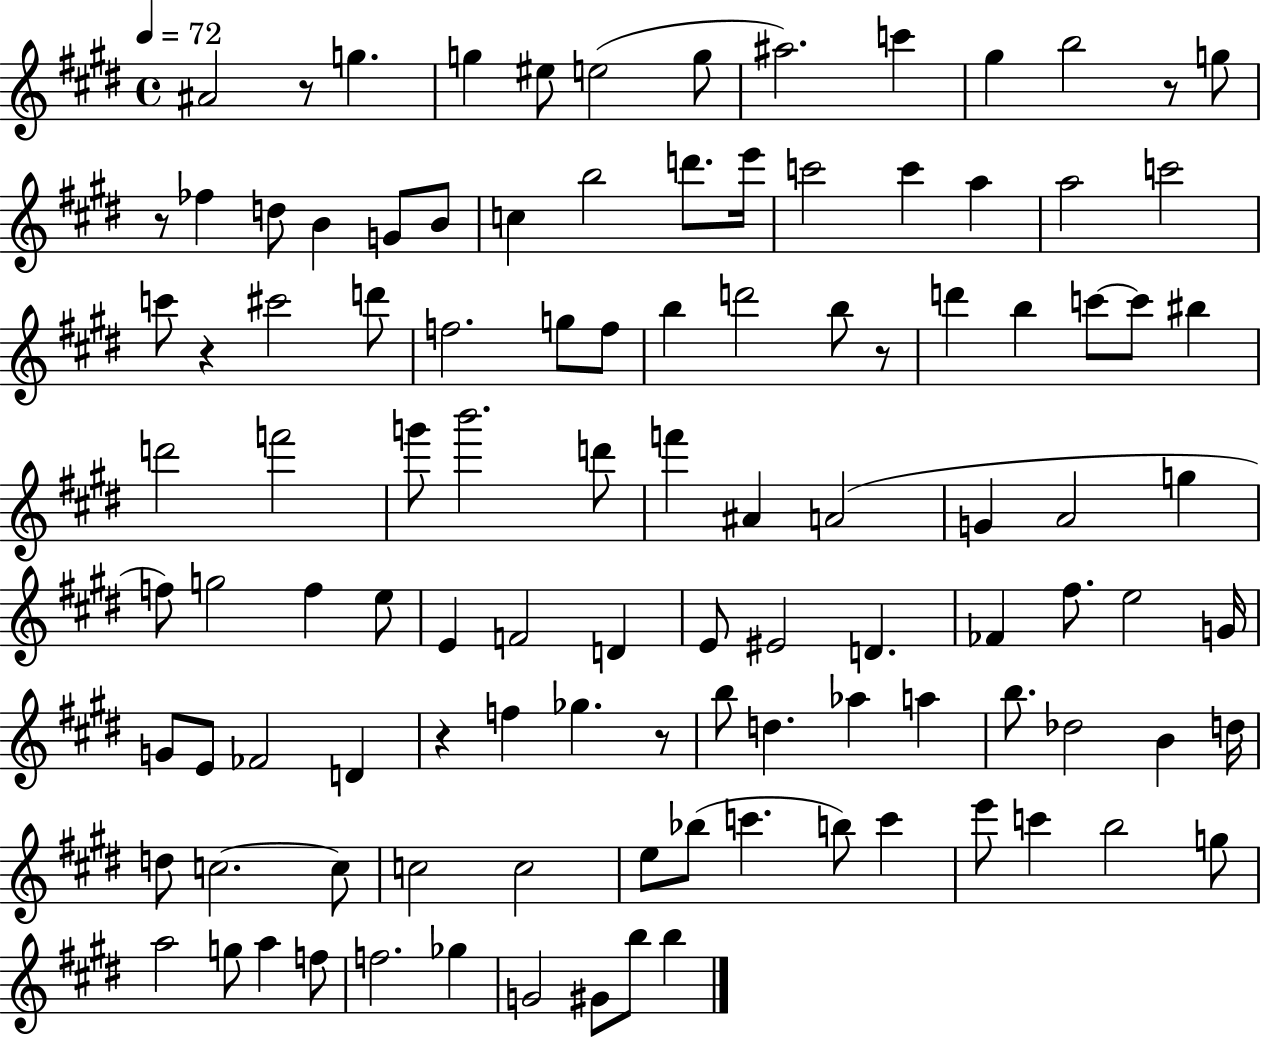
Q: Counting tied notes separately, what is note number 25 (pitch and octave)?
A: C6